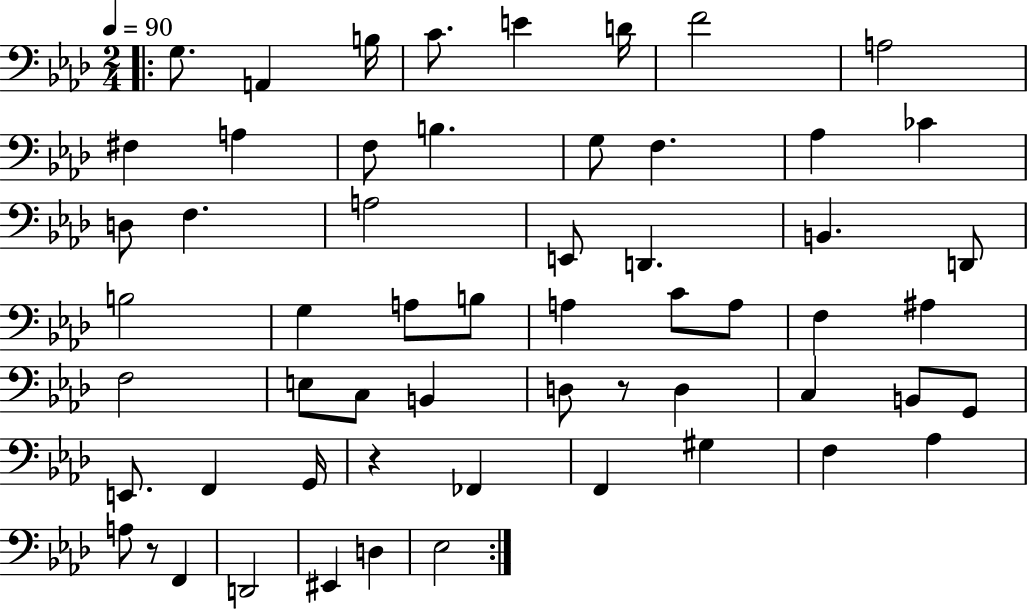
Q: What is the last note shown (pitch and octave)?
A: Eb3